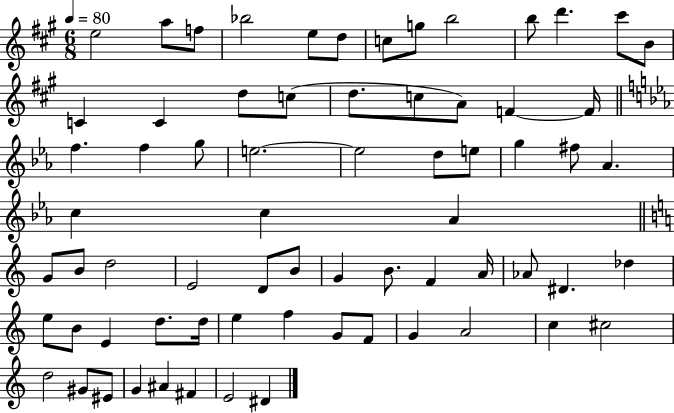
{
  \clef treble
  \numericTimeSignature
  \time 6/8
  \key a \major
  \tempo 4 = 80
  e''2 a''8 f''8 | bes''2 e''8 d''8 | c''8 g''8 b''2 | b''8 d'''4. cis'''8 b'8 | \break c'4 c'4 d''8 c''8( | d''8. c''8 a'8) f'4~ f'16 | \bar "||" \break \key ees \major f''4. f''4 g''8 | e''2.~ | e''2 d''8 e''8 | g''4 fis''8 aes'4. | \break c''4 c''4 aes'4 | \bar "||" \break \key c \major g'8 b'8 d''2 | e'2 d'8 b'8 | g'4 b'8. f'4 a'16 | aes'8 dis'4. des''4 | \break e''8 b'8 e'4 d''8. d''16 | e''4 f''4 g'8 f'8 | g'4 a'2 | c''4 cis''2 | \break d''2 gis'8 eis'8 | g'4 ais'4 fis'4 | e'2 dis'4 | \bar "|."
}